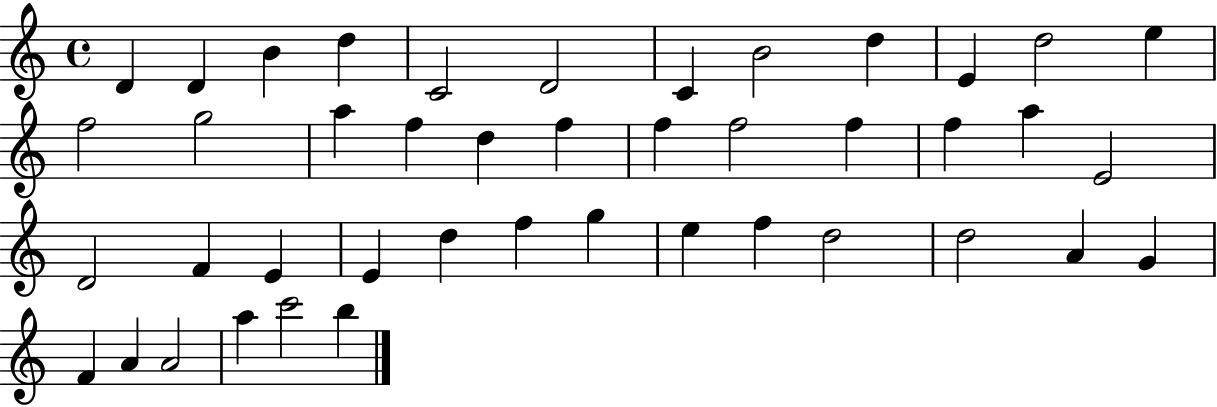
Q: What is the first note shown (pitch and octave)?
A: D4